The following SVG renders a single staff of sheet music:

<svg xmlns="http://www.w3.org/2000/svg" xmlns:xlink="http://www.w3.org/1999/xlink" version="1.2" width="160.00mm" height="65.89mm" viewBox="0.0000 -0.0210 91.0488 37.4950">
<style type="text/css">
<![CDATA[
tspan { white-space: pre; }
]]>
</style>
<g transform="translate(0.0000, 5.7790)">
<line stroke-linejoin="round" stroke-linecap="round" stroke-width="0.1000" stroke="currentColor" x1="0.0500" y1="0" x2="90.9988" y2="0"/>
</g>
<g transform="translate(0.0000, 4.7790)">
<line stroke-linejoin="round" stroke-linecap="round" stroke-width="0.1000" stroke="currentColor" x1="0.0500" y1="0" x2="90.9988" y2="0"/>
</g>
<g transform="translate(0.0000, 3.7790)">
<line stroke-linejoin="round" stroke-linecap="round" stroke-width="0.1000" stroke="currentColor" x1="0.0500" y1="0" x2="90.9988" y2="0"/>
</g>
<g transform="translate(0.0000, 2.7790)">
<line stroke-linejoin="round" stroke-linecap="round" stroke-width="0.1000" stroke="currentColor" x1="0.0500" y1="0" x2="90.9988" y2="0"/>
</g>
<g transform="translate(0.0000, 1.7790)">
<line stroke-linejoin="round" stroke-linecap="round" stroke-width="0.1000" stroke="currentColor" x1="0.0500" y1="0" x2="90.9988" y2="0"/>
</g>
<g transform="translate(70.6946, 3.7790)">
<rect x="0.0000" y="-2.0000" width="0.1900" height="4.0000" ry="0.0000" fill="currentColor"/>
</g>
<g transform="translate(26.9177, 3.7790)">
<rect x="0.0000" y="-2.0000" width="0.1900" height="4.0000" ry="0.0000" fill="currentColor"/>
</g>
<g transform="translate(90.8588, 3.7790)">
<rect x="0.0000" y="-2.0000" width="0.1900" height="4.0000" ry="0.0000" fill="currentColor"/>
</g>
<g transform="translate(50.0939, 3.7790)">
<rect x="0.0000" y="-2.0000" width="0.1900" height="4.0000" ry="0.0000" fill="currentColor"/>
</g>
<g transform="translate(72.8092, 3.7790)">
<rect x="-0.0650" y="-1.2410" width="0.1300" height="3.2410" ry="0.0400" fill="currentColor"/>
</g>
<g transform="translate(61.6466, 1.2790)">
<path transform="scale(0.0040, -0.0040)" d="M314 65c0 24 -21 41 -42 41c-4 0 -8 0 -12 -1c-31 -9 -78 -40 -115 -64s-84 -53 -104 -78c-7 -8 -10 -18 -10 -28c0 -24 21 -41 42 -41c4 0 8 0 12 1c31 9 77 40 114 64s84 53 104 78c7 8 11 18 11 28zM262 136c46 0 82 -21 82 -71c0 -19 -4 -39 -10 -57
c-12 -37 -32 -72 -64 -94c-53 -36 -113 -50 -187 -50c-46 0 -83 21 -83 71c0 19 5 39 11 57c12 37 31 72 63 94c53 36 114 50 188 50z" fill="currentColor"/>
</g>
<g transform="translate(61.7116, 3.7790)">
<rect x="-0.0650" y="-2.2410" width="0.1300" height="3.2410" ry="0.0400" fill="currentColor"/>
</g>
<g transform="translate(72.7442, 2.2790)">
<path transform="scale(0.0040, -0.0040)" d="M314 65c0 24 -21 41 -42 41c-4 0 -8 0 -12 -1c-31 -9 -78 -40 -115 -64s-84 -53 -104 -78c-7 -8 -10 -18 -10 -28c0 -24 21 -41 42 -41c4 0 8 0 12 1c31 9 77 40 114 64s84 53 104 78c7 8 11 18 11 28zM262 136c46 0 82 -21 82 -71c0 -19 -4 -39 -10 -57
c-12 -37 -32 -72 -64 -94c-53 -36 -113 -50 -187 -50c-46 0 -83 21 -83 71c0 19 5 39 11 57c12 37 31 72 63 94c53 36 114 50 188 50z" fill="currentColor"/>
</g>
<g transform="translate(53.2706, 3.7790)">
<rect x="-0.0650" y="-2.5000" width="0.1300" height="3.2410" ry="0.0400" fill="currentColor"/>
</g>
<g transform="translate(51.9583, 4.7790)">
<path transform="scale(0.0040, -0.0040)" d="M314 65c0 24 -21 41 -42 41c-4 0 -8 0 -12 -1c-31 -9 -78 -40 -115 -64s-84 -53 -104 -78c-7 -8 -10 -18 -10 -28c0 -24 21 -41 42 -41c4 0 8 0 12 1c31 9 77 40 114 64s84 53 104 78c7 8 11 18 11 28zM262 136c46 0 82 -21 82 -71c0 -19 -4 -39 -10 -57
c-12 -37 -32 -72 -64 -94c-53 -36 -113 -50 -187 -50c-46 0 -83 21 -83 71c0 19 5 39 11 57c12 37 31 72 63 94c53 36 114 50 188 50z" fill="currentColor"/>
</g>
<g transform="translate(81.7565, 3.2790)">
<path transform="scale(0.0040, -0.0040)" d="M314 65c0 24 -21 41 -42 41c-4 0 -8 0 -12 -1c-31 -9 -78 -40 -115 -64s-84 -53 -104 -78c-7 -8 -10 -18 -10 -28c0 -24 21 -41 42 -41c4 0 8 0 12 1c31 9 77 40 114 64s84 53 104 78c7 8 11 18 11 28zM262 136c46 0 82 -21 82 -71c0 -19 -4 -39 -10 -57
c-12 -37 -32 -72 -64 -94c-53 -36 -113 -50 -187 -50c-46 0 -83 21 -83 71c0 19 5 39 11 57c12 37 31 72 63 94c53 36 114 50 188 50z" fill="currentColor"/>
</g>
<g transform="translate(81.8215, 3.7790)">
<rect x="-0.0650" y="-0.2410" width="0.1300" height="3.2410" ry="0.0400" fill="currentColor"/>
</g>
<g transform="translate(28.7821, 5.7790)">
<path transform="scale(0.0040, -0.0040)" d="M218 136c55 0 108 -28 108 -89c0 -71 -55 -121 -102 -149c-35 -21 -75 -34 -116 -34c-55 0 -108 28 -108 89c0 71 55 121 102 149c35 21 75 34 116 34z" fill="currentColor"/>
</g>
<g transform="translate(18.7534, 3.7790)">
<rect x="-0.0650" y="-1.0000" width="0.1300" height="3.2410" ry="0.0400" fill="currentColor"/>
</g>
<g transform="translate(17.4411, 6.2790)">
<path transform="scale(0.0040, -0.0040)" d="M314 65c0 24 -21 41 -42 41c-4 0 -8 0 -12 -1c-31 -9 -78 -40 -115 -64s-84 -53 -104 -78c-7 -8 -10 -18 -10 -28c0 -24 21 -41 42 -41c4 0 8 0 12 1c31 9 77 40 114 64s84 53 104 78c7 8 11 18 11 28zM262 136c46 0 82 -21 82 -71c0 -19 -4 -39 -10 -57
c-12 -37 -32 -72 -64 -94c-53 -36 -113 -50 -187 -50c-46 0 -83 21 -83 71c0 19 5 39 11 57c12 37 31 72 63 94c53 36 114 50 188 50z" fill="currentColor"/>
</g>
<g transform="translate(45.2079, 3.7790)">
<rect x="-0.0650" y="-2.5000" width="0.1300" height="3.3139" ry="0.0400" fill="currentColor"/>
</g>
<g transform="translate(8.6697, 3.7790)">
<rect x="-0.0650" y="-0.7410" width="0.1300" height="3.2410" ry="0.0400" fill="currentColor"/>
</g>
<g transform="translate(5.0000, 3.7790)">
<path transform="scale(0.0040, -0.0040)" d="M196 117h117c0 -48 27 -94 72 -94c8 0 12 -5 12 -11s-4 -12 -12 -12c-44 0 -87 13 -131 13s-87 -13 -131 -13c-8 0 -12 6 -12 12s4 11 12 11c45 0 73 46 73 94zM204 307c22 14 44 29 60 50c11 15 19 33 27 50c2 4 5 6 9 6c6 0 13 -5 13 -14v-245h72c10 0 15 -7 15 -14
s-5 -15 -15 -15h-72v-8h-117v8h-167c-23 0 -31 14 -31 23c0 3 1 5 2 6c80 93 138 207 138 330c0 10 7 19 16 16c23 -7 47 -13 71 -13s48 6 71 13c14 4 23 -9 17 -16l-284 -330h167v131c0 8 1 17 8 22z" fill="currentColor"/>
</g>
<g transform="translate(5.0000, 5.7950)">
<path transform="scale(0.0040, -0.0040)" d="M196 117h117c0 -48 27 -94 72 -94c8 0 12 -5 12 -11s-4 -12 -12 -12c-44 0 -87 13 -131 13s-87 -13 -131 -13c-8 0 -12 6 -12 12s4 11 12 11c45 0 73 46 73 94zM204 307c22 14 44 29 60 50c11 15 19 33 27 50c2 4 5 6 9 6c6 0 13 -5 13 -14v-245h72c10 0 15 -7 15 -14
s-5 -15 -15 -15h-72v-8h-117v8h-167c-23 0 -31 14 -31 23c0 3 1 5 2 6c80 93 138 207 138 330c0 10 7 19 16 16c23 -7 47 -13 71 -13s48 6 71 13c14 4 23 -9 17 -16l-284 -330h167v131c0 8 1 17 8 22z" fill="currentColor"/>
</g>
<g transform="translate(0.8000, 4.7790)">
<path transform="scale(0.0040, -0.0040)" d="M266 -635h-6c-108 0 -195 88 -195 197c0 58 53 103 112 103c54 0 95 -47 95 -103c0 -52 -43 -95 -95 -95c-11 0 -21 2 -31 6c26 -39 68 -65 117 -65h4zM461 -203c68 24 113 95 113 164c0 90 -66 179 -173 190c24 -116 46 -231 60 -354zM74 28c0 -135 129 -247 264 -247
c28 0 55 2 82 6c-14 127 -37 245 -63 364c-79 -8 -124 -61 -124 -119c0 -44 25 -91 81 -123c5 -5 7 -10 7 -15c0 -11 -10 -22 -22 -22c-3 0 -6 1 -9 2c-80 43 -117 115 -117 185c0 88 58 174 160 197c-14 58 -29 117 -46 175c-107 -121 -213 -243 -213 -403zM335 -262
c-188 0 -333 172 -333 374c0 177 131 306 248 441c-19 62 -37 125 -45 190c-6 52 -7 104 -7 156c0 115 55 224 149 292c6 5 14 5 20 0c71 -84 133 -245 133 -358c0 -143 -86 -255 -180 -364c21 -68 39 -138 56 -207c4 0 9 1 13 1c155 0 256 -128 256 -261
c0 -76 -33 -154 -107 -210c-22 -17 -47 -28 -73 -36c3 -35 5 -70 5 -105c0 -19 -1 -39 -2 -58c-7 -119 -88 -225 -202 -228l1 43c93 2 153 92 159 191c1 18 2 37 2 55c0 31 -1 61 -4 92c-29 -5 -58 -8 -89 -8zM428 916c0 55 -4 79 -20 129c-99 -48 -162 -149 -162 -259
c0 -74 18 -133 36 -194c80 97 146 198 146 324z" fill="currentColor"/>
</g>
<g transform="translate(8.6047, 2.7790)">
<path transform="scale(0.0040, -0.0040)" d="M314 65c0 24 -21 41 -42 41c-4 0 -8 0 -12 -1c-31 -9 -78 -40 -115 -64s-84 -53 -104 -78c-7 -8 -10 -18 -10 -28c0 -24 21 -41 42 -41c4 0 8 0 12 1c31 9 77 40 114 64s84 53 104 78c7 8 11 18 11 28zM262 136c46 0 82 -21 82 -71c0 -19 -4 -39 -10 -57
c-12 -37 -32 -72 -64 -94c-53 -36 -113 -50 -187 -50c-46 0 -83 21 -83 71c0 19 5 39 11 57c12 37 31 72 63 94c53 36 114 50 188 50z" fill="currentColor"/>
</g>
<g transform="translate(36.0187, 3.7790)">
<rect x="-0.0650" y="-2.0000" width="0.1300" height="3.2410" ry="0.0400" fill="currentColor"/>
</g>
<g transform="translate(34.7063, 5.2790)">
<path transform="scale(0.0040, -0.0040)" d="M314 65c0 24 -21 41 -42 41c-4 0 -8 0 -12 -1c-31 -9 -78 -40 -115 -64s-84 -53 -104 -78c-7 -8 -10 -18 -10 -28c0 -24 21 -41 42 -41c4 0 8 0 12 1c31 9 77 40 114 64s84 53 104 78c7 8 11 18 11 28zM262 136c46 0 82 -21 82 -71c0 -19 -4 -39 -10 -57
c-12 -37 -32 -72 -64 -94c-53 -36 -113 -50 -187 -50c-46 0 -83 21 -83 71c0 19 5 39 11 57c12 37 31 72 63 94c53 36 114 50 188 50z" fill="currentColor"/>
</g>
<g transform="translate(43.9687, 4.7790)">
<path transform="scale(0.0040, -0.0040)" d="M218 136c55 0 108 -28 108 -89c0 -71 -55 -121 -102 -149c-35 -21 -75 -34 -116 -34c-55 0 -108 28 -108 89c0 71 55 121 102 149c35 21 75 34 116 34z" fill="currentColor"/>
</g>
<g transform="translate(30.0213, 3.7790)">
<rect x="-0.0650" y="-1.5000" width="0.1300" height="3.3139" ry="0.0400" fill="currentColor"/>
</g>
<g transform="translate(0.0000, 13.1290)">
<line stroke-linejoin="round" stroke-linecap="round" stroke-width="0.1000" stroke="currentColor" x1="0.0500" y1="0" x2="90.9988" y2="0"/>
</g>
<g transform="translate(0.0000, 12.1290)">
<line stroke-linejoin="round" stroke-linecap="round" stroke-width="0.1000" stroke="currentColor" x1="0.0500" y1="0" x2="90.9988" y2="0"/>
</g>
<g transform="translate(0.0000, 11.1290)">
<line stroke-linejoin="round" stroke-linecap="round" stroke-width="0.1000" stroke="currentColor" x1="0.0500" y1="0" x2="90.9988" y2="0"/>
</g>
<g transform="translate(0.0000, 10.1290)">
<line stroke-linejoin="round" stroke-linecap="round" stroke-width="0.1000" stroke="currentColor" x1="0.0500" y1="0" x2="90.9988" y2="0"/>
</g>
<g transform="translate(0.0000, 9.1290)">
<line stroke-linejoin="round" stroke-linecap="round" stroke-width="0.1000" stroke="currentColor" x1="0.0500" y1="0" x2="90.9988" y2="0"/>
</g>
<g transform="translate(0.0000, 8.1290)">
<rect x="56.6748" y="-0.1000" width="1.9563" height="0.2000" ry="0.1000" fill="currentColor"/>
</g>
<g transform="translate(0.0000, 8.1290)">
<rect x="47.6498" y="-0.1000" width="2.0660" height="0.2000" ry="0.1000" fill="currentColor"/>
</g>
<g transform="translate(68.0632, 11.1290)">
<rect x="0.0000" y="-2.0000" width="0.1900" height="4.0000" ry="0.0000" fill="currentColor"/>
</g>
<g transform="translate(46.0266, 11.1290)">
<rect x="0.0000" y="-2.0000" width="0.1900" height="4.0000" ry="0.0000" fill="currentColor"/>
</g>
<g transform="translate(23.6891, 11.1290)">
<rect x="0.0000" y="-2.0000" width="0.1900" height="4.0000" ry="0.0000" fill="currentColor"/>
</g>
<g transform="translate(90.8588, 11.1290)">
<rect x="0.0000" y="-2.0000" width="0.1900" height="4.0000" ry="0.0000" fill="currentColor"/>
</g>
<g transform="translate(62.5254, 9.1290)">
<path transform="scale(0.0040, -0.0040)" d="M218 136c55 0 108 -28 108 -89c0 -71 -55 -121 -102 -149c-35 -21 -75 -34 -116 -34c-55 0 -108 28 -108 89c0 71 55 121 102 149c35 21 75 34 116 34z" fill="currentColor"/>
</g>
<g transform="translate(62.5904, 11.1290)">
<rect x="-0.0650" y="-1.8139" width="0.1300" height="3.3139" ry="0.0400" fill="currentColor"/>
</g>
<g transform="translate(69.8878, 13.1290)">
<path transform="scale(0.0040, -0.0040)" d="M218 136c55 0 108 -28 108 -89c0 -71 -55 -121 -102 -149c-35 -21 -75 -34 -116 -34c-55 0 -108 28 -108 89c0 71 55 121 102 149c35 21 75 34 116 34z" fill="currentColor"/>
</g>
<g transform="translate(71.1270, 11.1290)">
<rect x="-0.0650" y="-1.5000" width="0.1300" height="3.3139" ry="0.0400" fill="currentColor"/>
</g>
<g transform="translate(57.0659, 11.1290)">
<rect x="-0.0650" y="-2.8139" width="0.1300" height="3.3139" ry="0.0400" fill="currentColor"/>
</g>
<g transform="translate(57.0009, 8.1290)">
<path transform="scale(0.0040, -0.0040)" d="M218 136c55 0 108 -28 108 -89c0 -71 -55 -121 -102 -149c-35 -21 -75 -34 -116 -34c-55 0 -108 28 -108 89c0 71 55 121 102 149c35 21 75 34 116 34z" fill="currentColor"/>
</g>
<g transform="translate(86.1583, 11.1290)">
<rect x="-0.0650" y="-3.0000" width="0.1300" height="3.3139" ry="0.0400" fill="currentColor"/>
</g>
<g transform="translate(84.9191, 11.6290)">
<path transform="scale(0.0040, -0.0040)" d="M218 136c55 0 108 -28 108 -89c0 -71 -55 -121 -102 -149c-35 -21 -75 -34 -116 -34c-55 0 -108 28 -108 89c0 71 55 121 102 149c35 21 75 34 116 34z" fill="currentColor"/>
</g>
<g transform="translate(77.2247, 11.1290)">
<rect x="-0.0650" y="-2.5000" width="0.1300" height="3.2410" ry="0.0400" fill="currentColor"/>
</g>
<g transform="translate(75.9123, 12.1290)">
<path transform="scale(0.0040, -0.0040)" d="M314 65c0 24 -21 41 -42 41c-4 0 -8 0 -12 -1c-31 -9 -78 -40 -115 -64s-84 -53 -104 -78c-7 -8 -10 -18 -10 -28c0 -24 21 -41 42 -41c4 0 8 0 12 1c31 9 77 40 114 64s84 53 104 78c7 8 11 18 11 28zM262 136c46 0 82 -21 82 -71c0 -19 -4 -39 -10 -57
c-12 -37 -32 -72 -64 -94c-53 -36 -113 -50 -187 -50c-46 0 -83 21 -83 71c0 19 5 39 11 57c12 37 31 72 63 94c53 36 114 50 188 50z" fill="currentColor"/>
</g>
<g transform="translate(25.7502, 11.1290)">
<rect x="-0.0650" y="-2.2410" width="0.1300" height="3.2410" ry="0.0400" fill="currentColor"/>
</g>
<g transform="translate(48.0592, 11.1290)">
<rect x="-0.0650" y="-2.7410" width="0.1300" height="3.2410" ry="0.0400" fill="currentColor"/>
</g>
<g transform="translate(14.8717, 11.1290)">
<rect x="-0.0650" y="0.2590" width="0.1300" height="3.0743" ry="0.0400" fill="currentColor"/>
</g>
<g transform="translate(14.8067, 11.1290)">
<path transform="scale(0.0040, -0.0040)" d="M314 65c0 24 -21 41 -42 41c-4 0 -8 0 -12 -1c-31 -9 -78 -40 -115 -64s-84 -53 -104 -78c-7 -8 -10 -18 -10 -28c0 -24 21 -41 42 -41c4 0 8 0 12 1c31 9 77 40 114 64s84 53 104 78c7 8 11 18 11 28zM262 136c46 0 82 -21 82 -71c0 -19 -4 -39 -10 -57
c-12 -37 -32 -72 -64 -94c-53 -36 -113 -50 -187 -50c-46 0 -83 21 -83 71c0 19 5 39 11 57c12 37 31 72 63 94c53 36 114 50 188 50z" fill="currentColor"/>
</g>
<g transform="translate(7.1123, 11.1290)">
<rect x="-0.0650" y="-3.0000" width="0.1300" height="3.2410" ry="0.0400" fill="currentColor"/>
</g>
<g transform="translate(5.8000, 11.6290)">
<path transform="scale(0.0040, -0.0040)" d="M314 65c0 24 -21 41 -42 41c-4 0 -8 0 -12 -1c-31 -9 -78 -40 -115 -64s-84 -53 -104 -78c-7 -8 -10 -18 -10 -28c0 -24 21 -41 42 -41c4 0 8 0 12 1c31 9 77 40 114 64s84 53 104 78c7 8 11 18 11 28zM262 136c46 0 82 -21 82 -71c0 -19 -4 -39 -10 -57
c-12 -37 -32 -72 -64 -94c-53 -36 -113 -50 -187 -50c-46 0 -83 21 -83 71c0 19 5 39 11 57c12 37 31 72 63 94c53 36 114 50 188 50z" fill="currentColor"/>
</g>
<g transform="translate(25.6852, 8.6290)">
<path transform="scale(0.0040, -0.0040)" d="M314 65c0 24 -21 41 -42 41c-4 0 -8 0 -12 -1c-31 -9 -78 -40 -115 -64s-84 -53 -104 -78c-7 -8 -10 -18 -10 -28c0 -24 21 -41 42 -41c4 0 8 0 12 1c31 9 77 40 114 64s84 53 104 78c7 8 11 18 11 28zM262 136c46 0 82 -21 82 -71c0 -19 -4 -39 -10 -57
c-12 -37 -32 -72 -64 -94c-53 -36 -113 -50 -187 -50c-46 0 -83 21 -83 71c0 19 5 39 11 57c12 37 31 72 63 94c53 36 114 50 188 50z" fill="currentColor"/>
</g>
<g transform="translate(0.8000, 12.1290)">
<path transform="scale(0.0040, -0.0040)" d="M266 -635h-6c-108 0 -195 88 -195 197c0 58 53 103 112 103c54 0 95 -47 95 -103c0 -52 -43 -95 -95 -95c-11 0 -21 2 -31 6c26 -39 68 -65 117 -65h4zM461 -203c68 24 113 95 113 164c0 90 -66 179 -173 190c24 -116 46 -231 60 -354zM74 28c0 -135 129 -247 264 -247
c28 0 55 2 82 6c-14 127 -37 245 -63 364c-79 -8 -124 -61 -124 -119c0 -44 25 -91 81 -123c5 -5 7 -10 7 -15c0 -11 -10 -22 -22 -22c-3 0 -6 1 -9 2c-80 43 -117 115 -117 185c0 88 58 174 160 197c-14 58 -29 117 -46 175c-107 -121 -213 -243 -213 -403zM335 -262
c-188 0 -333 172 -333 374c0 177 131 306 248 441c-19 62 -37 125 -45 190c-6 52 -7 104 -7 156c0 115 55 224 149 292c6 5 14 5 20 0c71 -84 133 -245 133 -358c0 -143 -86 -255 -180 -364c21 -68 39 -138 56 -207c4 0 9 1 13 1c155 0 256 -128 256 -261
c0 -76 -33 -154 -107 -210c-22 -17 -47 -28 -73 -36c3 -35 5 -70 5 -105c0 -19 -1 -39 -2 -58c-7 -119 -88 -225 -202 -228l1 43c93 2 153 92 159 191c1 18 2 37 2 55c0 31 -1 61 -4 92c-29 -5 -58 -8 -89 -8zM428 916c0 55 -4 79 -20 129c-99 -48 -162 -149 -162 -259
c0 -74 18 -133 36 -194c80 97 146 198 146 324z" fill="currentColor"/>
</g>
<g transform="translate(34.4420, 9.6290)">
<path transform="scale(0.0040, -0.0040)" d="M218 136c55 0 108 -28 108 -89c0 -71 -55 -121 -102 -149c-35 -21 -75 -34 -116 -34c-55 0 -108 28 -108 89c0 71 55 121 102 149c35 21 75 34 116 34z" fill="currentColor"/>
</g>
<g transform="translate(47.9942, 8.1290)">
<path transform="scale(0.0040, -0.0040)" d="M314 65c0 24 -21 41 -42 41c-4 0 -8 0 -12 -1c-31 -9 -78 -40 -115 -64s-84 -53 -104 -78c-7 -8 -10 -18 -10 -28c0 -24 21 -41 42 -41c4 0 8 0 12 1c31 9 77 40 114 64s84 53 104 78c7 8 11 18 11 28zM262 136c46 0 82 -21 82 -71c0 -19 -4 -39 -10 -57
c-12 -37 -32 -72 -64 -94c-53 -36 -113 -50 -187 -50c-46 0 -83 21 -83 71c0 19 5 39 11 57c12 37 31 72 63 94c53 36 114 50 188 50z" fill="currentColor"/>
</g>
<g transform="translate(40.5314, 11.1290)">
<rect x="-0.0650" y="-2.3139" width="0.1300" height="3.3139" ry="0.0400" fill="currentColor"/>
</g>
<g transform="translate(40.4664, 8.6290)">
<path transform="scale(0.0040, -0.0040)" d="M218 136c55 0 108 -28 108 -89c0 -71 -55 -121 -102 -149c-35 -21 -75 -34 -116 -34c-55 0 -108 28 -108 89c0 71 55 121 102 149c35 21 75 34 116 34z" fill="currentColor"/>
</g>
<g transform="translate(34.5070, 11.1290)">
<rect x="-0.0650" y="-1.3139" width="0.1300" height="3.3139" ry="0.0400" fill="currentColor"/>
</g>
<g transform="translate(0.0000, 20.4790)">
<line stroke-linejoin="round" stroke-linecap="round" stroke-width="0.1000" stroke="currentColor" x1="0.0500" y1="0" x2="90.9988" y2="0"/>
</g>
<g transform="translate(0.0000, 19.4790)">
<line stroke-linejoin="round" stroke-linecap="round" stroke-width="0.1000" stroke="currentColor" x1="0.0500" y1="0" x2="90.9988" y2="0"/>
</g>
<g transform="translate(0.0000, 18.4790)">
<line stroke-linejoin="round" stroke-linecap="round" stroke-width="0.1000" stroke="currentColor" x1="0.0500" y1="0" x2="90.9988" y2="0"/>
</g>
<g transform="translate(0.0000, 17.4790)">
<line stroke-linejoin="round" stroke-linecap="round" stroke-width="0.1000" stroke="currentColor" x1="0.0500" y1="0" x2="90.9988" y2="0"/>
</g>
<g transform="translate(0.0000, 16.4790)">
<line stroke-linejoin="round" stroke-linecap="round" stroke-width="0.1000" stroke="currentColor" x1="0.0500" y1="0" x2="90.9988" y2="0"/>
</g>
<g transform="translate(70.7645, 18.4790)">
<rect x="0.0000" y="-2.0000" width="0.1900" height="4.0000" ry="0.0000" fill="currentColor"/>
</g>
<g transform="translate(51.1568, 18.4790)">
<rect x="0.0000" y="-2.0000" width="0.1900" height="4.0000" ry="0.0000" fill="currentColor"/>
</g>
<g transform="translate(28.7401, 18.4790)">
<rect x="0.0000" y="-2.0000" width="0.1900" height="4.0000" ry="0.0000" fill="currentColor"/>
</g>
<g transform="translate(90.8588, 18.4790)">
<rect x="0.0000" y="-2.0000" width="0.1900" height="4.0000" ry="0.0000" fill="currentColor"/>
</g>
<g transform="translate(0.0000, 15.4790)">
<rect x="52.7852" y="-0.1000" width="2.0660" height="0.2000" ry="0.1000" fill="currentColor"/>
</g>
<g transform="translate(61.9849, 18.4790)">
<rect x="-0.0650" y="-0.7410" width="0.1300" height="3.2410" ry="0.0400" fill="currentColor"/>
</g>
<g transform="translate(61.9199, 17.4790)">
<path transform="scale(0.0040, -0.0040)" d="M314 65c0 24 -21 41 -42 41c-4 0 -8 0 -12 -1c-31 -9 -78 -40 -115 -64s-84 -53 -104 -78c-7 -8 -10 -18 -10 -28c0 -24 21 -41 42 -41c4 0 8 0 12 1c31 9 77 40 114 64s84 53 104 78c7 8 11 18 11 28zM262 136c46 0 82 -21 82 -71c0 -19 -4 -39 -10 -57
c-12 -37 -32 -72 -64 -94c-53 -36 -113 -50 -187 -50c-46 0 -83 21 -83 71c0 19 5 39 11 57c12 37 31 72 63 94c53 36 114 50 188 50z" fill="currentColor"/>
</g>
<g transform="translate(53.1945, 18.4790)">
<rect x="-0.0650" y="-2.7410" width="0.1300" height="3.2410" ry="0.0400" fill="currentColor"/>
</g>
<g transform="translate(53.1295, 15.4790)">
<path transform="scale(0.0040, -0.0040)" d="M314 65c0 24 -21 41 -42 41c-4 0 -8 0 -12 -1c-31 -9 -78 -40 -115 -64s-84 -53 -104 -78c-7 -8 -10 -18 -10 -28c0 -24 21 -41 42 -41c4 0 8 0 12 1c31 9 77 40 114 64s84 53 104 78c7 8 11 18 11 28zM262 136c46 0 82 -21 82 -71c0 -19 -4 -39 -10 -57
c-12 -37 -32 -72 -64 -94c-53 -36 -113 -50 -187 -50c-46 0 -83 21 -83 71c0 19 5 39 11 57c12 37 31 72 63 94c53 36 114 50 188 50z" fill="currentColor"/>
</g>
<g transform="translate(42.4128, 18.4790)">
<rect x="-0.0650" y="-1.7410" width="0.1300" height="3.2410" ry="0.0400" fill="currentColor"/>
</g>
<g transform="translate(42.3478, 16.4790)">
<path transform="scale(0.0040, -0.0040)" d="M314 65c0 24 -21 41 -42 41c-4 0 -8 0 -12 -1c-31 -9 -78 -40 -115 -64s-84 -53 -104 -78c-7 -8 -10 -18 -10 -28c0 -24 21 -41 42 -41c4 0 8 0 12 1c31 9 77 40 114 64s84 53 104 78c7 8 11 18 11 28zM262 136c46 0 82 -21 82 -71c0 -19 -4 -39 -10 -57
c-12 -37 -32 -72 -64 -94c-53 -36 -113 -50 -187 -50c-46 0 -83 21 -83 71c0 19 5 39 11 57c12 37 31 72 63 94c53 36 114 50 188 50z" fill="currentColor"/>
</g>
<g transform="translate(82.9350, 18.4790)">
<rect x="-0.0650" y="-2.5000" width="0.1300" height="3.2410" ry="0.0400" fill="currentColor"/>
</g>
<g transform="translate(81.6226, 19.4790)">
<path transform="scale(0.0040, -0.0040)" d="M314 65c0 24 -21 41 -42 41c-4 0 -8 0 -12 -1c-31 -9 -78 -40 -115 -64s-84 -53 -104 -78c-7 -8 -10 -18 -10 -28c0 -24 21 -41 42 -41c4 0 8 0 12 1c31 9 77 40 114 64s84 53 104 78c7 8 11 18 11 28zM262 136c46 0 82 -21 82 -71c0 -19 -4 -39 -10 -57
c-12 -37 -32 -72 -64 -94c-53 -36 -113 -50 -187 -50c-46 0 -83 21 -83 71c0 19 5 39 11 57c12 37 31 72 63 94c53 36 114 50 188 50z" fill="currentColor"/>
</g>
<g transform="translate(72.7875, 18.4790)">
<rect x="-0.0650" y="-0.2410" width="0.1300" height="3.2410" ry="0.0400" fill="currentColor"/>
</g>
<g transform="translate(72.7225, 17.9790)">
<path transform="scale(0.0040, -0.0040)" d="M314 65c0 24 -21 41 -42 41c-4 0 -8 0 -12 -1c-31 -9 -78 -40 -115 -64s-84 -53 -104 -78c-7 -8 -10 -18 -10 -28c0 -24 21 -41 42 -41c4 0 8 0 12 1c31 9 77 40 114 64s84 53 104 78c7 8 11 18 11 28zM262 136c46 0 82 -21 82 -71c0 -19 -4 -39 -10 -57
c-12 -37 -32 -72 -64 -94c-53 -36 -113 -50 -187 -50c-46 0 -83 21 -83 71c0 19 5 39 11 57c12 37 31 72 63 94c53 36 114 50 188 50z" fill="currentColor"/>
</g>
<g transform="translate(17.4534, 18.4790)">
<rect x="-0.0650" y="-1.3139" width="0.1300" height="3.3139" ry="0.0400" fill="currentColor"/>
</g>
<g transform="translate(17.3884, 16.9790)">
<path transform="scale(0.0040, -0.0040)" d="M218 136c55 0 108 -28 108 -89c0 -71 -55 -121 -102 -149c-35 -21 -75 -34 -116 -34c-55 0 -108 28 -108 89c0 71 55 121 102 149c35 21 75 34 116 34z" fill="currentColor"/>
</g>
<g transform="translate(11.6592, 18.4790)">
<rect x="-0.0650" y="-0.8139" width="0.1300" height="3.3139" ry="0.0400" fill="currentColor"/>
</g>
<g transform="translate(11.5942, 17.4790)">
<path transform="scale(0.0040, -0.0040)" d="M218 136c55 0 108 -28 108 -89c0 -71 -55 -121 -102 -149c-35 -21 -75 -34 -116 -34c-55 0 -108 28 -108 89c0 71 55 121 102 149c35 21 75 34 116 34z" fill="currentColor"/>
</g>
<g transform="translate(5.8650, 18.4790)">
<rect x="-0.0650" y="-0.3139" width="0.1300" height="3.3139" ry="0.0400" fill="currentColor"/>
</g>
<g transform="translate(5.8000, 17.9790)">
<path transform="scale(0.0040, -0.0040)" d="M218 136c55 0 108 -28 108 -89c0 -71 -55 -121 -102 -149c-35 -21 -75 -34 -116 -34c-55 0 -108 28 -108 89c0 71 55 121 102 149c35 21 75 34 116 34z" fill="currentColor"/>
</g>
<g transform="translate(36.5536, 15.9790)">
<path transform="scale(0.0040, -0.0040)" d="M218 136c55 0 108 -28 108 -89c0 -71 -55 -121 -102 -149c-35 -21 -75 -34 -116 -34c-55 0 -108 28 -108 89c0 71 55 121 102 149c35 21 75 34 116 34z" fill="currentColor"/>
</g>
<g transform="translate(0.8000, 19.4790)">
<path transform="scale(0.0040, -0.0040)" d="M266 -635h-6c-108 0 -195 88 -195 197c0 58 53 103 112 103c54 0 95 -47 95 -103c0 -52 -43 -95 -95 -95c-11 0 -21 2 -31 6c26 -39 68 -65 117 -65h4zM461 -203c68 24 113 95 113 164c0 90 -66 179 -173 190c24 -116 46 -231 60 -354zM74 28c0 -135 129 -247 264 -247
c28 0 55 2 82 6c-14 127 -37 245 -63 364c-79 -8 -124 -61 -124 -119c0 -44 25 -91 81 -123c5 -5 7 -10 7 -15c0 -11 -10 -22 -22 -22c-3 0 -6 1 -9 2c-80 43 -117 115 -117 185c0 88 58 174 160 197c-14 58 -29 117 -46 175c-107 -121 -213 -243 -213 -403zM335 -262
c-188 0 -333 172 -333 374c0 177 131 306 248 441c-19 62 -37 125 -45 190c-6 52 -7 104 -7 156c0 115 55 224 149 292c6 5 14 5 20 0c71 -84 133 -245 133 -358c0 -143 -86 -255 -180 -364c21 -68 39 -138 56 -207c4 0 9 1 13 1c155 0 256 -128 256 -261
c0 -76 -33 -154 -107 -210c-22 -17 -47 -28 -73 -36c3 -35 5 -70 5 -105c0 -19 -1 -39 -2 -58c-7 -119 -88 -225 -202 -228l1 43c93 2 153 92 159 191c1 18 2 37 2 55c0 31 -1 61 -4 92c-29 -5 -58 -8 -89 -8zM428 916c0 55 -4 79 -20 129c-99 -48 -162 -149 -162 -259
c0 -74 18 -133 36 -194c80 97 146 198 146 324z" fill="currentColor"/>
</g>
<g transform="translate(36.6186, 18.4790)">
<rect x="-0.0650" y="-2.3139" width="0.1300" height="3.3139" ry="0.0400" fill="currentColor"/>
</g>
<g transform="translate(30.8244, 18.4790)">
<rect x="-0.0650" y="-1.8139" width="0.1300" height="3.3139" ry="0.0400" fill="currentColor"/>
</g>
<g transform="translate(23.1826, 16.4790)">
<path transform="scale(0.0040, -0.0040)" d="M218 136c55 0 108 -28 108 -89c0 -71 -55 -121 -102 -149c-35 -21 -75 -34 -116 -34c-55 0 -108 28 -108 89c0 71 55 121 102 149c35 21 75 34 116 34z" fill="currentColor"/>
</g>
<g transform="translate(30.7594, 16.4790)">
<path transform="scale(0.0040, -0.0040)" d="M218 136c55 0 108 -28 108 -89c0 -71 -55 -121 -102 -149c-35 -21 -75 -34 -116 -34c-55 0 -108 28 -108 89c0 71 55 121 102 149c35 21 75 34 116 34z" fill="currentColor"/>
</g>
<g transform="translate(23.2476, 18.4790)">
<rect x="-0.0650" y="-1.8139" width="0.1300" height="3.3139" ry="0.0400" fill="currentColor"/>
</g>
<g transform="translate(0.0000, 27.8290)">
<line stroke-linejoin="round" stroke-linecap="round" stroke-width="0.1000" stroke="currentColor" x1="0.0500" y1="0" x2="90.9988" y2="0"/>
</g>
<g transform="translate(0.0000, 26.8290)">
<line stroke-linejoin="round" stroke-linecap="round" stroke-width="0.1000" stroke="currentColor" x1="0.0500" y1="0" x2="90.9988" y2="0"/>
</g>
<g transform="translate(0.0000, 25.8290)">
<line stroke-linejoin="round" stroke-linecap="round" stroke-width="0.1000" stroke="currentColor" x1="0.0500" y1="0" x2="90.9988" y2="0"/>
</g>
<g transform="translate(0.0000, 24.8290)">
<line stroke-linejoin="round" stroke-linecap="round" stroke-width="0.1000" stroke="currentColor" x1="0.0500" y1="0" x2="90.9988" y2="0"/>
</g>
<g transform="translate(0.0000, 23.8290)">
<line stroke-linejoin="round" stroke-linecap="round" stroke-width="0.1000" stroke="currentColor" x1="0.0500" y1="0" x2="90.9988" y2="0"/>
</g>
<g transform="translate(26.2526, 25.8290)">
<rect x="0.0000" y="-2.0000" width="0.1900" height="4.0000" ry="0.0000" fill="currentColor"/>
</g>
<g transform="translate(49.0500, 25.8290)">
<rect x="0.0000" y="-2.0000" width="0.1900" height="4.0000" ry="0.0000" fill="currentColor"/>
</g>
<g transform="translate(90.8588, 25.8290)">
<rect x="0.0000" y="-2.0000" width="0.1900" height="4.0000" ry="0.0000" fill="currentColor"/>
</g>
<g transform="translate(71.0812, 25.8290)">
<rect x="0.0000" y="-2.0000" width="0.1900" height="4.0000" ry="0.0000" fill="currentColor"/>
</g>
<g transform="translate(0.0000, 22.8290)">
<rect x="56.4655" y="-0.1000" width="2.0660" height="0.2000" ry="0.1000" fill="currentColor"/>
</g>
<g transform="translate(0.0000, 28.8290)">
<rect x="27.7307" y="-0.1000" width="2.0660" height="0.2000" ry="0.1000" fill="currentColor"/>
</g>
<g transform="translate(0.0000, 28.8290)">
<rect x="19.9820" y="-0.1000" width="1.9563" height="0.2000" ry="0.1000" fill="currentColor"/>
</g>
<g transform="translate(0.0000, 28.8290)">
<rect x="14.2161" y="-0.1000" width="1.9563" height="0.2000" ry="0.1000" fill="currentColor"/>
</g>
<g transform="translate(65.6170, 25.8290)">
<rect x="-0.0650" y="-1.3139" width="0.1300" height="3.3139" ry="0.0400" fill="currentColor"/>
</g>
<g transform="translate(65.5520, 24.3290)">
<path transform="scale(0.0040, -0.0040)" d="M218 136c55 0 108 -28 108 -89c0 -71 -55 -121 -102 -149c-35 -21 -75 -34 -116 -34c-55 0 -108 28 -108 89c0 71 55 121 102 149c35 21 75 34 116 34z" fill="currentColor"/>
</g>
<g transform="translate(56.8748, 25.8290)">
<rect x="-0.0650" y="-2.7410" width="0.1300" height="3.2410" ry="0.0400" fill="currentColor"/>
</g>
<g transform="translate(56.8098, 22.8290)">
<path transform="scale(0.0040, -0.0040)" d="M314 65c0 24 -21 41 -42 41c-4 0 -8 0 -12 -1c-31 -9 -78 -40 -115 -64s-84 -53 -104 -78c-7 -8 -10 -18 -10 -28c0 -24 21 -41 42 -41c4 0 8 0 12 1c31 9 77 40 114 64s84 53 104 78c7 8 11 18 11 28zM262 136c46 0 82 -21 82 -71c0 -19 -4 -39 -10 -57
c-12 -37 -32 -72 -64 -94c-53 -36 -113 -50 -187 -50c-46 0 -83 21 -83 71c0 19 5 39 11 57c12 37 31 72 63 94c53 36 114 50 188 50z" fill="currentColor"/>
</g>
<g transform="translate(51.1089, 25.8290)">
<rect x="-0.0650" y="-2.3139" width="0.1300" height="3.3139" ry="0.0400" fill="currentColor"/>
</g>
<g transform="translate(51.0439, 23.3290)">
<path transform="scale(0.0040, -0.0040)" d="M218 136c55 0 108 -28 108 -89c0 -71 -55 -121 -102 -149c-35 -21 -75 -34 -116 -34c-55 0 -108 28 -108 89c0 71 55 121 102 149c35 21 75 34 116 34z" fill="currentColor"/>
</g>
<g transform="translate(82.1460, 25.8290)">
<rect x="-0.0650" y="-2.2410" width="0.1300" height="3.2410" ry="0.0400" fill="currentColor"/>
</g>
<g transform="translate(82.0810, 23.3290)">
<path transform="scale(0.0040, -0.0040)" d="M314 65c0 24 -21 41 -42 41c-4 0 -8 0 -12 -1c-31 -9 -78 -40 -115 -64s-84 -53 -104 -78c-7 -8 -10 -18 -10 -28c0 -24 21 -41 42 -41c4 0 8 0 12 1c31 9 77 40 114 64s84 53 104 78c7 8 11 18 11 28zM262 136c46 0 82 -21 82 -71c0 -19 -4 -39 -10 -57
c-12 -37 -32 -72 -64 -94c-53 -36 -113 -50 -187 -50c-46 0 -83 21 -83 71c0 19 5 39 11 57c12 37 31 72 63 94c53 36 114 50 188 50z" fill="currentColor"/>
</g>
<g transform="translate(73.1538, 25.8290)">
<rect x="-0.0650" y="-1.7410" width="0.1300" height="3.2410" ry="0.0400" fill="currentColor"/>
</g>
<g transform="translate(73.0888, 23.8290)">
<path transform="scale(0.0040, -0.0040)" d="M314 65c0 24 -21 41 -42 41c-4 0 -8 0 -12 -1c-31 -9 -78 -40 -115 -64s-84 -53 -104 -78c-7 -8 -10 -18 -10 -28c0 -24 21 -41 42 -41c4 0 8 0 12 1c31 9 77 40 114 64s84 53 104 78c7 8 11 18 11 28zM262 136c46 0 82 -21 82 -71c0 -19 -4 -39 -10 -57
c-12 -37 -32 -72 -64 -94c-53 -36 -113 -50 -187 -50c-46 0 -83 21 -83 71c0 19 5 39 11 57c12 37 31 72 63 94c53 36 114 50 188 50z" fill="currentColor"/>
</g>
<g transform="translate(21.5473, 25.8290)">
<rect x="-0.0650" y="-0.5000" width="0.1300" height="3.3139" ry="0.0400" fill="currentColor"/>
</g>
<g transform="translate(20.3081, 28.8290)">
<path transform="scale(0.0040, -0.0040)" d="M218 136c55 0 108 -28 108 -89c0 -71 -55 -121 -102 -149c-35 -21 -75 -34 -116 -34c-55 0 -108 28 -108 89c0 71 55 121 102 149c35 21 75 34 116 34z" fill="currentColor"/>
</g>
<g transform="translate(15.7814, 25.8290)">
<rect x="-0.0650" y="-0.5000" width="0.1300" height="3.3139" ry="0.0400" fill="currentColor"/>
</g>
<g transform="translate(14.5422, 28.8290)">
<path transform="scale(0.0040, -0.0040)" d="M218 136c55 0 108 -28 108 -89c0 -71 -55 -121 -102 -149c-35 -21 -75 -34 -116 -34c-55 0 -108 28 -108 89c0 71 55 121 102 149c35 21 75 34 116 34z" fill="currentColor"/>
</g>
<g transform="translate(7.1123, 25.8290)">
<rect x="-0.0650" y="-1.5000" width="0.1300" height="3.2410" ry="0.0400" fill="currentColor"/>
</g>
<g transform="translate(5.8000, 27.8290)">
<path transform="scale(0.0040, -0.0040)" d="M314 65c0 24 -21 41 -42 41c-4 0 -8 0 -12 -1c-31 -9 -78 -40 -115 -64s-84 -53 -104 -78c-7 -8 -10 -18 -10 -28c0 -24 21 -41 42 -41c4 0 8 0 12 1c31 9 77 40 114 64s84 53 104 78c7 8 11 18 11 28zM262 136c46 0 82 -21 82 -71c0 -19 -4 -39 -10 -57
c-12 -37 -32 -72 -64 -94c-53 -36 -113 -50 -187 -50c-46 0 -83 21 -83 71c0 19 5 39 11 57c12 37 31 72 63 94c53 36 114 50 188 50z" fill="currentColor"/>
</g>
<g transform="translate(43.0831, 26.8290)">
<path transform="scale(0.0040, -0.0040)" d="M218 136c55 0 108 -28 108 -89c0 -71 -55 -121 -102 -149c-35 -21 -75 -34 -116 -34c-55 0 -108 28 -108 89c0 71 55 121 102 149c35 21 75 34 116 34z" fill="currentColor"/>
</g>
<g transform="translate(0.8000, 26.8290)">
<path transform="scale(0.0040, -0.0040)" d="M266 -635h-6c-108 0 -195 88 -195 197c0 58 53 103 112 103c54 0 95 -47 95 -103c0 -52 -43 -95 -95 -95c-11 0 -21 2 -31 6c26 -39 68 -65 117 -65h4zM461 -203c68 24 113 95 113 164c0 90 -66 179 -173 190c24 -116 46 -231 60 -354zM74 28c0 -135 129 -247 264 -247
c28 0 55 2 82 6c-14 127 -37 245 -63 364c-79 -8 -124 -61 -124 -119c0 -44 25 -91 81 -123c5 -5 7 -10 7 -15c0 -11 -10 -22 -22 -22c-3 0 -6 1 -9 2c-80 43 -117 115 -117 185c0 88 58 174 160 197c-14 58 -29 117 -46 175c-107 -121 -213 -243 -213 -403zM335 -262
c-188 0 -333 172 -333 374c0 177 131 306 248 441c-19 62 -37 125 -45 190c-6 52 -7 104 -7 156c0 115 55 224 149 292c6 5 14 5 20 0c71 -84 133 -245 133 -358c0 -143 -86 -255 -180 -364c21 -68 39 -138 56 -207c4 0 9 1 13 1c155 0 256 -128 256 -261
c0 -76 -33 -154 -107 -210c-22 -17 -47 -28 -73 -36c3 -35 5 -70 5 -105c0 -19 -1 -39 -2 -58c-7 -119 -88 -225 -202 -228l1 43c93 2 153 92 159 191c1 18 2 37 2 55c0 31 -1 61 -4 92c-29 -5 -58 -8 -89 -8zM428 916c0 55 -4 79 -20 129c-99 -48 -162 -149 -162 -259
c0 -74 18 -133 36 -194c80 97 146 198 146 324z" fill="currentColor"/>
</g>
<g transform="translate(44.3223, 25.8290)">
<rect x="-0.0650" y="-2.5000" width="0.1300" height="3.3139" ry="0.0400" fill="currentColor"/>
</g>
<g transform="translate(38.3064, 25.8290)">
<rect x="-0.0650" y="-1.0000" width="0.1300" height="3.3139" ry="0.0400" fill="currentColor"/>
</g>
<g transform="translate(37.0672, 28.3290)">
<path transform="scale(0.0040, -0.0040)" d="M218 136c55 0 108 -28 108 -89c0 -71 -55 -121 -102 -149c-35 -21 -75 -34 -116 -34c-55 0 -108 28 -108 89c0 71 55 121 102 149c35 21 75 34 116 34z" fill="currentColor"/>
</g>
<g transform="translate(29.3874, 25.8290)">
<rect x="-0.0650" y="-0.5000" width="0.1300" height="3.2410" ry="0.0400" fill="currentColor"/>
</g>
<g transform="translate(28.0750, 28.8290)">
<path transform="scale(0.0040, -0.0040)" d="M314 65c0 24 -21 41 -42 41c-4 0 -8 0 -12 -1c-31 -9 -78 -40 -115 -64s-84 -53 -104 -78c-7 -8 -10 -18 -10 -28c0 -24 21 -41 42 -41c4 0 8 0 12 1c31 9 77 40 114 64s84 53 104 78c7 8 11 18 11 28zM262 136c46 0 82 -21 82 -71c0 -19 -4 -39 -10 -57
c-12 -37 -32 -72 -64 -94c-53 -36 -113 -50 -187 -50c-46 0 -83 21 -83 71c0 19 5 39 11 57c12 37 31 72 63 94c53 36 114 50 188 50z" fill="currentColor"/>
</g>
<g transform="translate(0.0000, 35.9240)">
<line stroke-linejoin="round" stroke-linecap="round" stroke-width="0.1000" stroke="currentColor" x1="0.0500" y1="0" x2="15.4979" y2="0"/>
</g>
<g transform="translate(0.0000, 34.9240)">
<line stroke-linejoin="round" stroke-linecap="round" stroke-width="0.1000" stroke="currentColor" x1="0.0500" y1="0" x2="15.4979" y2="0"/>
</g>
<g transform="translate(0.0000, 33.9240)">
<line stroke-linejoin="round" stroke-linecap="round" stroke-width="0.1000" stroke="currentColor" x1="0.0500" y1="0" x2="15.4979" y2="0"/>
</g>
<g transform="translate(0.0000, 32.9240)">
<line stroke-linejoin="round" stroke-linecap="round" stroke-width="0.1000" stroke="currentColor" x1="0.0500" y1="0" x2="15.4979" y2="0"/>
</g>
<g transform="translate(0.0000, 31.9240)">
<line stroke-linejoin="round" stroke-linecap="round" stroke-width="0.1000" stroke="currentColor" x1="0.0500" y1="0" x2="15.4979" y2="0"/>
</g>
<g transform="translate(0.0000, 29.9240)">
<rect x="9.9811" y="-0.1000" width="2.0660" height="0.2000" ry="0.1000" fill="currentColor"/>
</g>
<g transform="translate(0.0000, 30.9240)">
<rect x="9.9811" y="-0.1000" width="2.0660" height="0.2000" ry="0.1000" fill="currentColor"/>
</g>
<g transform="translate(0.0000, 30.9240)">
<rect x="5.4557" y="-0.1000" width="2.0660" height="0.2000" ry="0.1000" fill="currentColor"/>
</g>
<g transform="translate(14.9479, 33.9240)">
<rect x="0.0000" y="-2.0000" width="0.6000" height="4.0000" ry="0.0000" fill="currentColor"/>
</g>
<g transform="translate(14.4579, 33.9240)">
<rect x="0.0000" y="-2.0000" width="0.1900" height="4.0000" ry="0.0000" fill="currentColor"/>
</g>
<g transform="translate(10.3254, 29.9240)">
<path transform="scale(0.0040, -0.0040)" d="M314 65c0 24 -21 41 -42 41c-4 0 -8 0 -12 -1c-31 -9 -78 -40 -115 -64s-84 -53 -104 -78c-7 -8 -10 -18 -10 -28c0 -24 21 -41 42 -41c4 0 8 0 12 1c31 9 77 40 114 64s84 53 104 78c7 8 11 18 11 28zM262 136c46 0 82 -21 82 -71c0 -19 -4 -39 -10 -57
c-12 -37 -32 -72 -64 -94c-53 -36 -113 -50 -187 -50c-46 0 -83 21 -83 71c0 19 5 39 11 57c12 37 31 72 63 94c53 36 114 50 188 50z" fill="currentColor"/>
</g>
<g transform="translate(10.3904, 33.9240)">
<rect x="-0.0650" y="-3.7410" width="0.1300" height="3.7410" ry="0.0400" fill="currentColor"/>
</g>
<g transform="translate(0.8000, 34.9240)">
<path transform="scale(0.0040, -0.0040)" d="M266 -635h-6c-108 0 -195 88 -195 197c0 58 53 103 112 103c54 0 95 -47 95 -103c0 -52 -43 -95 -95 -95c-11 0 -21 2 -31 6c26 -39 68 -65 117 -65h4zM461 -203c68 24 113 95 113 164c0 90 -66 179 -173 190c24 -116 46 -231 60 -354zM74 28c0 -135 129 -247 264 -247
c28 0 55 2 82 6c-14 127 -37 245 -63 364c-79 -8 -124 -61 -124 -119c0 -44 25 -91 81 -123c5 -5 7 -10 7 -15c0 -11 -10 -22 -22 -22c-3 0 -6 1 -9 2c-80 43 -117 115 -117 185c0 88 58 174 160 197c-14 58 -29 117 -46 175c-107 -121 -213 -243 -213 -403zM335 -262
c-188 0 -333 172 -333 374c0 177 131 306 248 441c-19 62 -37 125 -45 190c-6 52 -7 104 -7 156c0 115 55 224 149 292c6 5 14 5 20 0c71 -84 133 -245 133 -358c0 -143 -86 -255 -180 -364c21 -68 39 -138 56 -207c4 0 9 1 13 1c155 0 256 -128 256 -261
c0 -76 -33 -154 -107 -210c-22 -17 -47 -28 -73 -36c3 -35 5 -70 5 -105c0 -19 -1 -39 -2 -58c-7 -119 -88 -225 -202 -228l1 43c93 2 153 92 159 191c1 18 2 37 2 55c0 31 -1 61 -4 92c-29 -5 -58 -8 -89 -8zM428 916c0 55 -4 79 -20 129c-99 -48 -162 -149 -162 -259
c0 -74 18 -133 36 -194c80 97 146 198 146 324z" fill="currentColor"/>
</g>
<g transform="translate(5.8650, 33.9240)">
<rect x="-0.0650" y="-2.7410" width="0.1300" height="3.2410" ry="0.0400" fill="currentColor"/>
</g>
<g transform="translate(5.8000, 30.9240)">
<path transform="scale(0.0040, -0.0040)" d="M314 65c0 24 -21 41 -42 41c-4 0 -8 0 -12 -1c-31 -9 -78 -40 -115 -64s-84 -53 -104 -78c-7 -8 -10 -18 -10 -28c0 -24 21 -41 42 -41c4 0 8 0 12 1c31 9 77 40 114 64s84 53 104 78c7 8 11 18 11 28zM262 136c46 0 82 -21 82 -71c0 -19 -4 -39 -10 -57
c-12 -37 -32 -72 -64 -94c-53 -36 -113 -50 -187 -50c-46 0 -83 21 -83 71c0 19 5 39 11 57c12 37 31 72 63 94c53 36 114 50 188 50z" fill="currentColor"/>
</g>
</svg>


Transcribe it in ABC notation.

X:1
T:
M:4/4
L:1/8
K:C
d4 D4 | E2 F4 G2 | G4 g4 | e4 c4 |
A4 B4 | g4 e2 g2 | a4 a2 f2 | E2 G4 A2 |
c2 d2 e2 f2 | f2 g2 f4 | a4 d4 | c4 G4 |
E4 C2 C2 | C4 D2 G2 | g2 a4 e2 | f4 g4 |
a4 c'4 |]